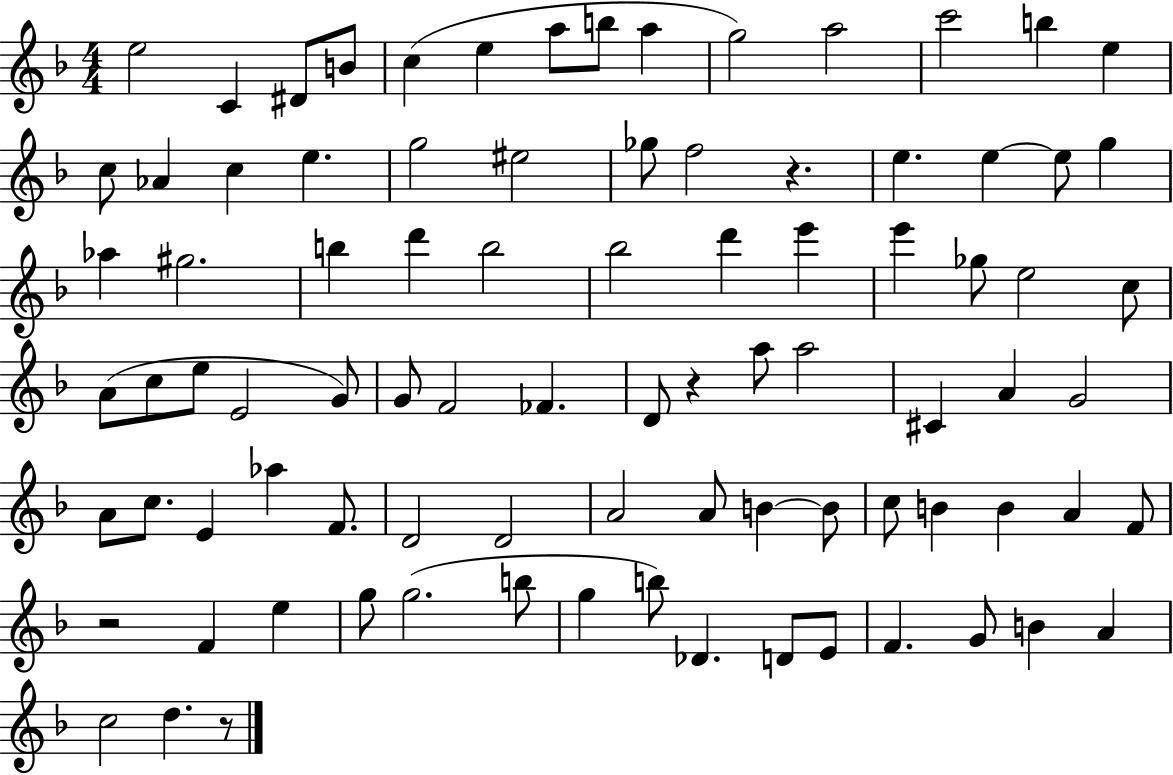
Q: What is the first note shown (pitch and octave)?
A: E5